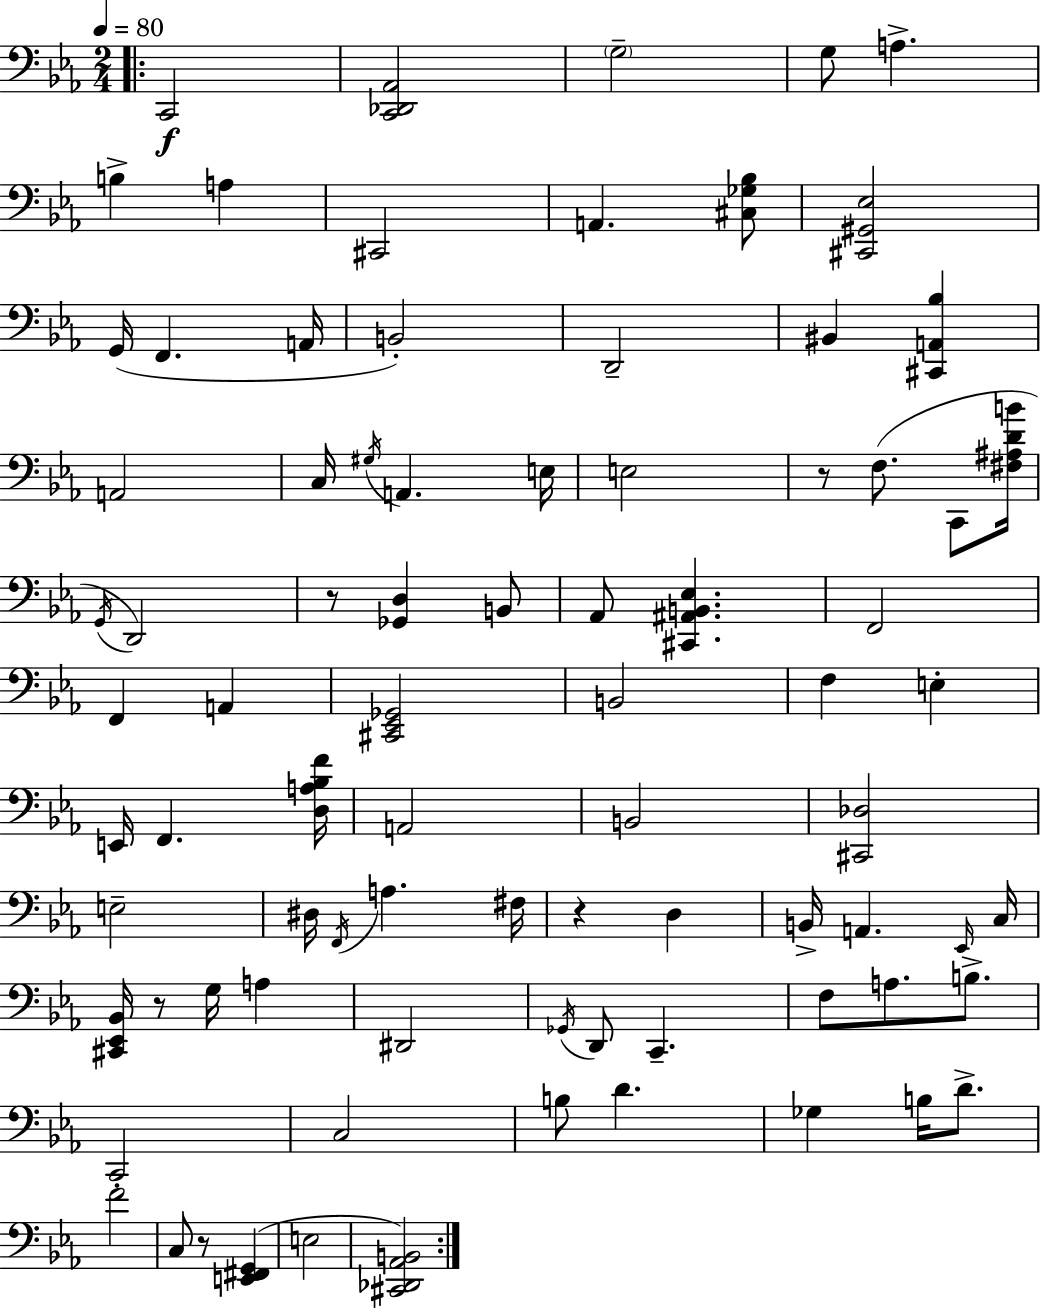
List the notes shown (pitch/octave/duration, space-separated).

C2/h [C2,Db2,Ab2]/h G3/h G3/e A3/q. B3/q A3/q C#2/h A2/q. [C#3,Gb3,Bb3]/e [C#2,G#2,Eb3]/h G2/s F2/q. A2/s B2/h D2/h B#2/q [C#2,A2,Bb3]/q A2/h C3/s {G#3/s} A2/q. E3/s E3/h R/e F3/e. C2/e [F#3,A#3,D4,B4]/s {G2/s} D2/h R/e [Gb2,D3]/q B2/e Ab2/e [C#2,A#2,B2,Eb3]/q. F2/h F2/q A2/q [C#2,Eb2,Gb2]/h B2/h F3/q E3/q E2/s F2/q. [D3,A3,Bb3,F4]/s A2/h B2/h [C#2,Db3]/h E3/h D#3/s {F2/s} A3/q. F#3/s R/q D3/q B2/s A2/q. {Eb2/s} C3/s [C#2,Eb2,Bb2]/s R/e G3/s A3/q D#2/h {Gb2/s} D2/e C2/q. F3/e A3/e. B3/e. C2/h C3/h B3/e D4/q. Gb3/q B3/s D4/e. F4/h C3/e R/e [E2,F#2,G2]/q E3/h [C#2,Db2,Ab2,B2]/h